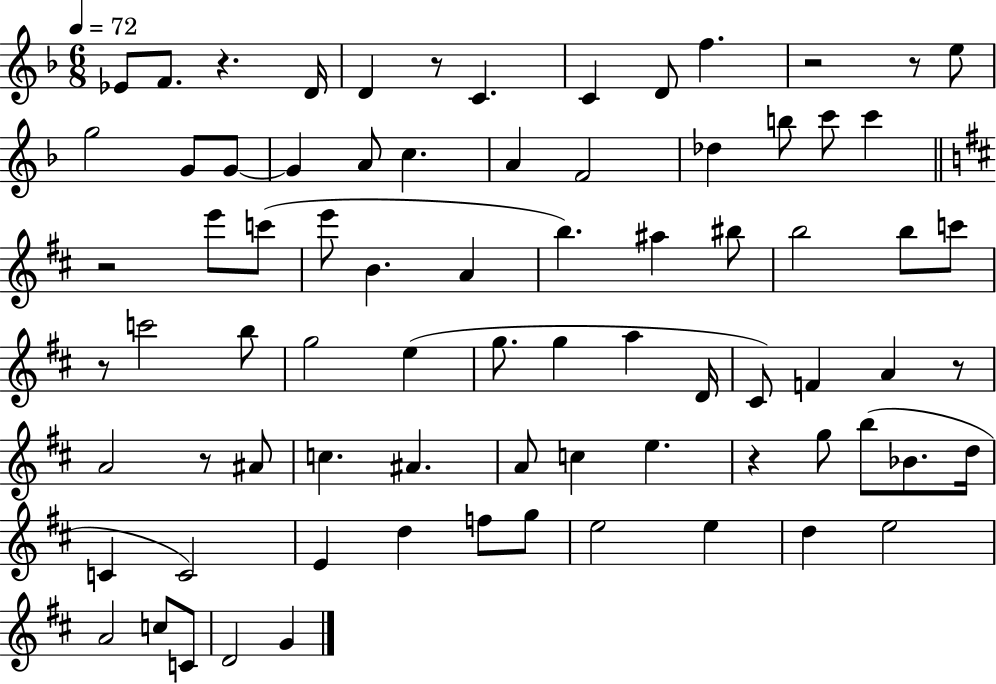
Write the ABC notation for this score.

X:1
T:
M:6/8
L:1/8
Q:1/4=72
K:F
_E F3/2 z3 D/2 | D2 z C3 | C2 D f3 | z4 z e |
g4 G G- | G2 A c3 | A2 F4 | _d2 =b c' c'2 ||
K:D
z4 e' (=c' | e' B3 A2 | b3) ^a2 ^b | b4 b =c' |
z =c'4 b | g4 (e2 | g3/2 g2 a2 D/2 | C) =F2 A2 z |
A4 z ^A | =c3 ^A3 | A =c2 e3 | z2 g (b _B3/2 d/2 |
=C2 =C4) | E2 d2 =f g | e4 e2 | d2 e4 |
A4 =c =C | D4 G2 |]